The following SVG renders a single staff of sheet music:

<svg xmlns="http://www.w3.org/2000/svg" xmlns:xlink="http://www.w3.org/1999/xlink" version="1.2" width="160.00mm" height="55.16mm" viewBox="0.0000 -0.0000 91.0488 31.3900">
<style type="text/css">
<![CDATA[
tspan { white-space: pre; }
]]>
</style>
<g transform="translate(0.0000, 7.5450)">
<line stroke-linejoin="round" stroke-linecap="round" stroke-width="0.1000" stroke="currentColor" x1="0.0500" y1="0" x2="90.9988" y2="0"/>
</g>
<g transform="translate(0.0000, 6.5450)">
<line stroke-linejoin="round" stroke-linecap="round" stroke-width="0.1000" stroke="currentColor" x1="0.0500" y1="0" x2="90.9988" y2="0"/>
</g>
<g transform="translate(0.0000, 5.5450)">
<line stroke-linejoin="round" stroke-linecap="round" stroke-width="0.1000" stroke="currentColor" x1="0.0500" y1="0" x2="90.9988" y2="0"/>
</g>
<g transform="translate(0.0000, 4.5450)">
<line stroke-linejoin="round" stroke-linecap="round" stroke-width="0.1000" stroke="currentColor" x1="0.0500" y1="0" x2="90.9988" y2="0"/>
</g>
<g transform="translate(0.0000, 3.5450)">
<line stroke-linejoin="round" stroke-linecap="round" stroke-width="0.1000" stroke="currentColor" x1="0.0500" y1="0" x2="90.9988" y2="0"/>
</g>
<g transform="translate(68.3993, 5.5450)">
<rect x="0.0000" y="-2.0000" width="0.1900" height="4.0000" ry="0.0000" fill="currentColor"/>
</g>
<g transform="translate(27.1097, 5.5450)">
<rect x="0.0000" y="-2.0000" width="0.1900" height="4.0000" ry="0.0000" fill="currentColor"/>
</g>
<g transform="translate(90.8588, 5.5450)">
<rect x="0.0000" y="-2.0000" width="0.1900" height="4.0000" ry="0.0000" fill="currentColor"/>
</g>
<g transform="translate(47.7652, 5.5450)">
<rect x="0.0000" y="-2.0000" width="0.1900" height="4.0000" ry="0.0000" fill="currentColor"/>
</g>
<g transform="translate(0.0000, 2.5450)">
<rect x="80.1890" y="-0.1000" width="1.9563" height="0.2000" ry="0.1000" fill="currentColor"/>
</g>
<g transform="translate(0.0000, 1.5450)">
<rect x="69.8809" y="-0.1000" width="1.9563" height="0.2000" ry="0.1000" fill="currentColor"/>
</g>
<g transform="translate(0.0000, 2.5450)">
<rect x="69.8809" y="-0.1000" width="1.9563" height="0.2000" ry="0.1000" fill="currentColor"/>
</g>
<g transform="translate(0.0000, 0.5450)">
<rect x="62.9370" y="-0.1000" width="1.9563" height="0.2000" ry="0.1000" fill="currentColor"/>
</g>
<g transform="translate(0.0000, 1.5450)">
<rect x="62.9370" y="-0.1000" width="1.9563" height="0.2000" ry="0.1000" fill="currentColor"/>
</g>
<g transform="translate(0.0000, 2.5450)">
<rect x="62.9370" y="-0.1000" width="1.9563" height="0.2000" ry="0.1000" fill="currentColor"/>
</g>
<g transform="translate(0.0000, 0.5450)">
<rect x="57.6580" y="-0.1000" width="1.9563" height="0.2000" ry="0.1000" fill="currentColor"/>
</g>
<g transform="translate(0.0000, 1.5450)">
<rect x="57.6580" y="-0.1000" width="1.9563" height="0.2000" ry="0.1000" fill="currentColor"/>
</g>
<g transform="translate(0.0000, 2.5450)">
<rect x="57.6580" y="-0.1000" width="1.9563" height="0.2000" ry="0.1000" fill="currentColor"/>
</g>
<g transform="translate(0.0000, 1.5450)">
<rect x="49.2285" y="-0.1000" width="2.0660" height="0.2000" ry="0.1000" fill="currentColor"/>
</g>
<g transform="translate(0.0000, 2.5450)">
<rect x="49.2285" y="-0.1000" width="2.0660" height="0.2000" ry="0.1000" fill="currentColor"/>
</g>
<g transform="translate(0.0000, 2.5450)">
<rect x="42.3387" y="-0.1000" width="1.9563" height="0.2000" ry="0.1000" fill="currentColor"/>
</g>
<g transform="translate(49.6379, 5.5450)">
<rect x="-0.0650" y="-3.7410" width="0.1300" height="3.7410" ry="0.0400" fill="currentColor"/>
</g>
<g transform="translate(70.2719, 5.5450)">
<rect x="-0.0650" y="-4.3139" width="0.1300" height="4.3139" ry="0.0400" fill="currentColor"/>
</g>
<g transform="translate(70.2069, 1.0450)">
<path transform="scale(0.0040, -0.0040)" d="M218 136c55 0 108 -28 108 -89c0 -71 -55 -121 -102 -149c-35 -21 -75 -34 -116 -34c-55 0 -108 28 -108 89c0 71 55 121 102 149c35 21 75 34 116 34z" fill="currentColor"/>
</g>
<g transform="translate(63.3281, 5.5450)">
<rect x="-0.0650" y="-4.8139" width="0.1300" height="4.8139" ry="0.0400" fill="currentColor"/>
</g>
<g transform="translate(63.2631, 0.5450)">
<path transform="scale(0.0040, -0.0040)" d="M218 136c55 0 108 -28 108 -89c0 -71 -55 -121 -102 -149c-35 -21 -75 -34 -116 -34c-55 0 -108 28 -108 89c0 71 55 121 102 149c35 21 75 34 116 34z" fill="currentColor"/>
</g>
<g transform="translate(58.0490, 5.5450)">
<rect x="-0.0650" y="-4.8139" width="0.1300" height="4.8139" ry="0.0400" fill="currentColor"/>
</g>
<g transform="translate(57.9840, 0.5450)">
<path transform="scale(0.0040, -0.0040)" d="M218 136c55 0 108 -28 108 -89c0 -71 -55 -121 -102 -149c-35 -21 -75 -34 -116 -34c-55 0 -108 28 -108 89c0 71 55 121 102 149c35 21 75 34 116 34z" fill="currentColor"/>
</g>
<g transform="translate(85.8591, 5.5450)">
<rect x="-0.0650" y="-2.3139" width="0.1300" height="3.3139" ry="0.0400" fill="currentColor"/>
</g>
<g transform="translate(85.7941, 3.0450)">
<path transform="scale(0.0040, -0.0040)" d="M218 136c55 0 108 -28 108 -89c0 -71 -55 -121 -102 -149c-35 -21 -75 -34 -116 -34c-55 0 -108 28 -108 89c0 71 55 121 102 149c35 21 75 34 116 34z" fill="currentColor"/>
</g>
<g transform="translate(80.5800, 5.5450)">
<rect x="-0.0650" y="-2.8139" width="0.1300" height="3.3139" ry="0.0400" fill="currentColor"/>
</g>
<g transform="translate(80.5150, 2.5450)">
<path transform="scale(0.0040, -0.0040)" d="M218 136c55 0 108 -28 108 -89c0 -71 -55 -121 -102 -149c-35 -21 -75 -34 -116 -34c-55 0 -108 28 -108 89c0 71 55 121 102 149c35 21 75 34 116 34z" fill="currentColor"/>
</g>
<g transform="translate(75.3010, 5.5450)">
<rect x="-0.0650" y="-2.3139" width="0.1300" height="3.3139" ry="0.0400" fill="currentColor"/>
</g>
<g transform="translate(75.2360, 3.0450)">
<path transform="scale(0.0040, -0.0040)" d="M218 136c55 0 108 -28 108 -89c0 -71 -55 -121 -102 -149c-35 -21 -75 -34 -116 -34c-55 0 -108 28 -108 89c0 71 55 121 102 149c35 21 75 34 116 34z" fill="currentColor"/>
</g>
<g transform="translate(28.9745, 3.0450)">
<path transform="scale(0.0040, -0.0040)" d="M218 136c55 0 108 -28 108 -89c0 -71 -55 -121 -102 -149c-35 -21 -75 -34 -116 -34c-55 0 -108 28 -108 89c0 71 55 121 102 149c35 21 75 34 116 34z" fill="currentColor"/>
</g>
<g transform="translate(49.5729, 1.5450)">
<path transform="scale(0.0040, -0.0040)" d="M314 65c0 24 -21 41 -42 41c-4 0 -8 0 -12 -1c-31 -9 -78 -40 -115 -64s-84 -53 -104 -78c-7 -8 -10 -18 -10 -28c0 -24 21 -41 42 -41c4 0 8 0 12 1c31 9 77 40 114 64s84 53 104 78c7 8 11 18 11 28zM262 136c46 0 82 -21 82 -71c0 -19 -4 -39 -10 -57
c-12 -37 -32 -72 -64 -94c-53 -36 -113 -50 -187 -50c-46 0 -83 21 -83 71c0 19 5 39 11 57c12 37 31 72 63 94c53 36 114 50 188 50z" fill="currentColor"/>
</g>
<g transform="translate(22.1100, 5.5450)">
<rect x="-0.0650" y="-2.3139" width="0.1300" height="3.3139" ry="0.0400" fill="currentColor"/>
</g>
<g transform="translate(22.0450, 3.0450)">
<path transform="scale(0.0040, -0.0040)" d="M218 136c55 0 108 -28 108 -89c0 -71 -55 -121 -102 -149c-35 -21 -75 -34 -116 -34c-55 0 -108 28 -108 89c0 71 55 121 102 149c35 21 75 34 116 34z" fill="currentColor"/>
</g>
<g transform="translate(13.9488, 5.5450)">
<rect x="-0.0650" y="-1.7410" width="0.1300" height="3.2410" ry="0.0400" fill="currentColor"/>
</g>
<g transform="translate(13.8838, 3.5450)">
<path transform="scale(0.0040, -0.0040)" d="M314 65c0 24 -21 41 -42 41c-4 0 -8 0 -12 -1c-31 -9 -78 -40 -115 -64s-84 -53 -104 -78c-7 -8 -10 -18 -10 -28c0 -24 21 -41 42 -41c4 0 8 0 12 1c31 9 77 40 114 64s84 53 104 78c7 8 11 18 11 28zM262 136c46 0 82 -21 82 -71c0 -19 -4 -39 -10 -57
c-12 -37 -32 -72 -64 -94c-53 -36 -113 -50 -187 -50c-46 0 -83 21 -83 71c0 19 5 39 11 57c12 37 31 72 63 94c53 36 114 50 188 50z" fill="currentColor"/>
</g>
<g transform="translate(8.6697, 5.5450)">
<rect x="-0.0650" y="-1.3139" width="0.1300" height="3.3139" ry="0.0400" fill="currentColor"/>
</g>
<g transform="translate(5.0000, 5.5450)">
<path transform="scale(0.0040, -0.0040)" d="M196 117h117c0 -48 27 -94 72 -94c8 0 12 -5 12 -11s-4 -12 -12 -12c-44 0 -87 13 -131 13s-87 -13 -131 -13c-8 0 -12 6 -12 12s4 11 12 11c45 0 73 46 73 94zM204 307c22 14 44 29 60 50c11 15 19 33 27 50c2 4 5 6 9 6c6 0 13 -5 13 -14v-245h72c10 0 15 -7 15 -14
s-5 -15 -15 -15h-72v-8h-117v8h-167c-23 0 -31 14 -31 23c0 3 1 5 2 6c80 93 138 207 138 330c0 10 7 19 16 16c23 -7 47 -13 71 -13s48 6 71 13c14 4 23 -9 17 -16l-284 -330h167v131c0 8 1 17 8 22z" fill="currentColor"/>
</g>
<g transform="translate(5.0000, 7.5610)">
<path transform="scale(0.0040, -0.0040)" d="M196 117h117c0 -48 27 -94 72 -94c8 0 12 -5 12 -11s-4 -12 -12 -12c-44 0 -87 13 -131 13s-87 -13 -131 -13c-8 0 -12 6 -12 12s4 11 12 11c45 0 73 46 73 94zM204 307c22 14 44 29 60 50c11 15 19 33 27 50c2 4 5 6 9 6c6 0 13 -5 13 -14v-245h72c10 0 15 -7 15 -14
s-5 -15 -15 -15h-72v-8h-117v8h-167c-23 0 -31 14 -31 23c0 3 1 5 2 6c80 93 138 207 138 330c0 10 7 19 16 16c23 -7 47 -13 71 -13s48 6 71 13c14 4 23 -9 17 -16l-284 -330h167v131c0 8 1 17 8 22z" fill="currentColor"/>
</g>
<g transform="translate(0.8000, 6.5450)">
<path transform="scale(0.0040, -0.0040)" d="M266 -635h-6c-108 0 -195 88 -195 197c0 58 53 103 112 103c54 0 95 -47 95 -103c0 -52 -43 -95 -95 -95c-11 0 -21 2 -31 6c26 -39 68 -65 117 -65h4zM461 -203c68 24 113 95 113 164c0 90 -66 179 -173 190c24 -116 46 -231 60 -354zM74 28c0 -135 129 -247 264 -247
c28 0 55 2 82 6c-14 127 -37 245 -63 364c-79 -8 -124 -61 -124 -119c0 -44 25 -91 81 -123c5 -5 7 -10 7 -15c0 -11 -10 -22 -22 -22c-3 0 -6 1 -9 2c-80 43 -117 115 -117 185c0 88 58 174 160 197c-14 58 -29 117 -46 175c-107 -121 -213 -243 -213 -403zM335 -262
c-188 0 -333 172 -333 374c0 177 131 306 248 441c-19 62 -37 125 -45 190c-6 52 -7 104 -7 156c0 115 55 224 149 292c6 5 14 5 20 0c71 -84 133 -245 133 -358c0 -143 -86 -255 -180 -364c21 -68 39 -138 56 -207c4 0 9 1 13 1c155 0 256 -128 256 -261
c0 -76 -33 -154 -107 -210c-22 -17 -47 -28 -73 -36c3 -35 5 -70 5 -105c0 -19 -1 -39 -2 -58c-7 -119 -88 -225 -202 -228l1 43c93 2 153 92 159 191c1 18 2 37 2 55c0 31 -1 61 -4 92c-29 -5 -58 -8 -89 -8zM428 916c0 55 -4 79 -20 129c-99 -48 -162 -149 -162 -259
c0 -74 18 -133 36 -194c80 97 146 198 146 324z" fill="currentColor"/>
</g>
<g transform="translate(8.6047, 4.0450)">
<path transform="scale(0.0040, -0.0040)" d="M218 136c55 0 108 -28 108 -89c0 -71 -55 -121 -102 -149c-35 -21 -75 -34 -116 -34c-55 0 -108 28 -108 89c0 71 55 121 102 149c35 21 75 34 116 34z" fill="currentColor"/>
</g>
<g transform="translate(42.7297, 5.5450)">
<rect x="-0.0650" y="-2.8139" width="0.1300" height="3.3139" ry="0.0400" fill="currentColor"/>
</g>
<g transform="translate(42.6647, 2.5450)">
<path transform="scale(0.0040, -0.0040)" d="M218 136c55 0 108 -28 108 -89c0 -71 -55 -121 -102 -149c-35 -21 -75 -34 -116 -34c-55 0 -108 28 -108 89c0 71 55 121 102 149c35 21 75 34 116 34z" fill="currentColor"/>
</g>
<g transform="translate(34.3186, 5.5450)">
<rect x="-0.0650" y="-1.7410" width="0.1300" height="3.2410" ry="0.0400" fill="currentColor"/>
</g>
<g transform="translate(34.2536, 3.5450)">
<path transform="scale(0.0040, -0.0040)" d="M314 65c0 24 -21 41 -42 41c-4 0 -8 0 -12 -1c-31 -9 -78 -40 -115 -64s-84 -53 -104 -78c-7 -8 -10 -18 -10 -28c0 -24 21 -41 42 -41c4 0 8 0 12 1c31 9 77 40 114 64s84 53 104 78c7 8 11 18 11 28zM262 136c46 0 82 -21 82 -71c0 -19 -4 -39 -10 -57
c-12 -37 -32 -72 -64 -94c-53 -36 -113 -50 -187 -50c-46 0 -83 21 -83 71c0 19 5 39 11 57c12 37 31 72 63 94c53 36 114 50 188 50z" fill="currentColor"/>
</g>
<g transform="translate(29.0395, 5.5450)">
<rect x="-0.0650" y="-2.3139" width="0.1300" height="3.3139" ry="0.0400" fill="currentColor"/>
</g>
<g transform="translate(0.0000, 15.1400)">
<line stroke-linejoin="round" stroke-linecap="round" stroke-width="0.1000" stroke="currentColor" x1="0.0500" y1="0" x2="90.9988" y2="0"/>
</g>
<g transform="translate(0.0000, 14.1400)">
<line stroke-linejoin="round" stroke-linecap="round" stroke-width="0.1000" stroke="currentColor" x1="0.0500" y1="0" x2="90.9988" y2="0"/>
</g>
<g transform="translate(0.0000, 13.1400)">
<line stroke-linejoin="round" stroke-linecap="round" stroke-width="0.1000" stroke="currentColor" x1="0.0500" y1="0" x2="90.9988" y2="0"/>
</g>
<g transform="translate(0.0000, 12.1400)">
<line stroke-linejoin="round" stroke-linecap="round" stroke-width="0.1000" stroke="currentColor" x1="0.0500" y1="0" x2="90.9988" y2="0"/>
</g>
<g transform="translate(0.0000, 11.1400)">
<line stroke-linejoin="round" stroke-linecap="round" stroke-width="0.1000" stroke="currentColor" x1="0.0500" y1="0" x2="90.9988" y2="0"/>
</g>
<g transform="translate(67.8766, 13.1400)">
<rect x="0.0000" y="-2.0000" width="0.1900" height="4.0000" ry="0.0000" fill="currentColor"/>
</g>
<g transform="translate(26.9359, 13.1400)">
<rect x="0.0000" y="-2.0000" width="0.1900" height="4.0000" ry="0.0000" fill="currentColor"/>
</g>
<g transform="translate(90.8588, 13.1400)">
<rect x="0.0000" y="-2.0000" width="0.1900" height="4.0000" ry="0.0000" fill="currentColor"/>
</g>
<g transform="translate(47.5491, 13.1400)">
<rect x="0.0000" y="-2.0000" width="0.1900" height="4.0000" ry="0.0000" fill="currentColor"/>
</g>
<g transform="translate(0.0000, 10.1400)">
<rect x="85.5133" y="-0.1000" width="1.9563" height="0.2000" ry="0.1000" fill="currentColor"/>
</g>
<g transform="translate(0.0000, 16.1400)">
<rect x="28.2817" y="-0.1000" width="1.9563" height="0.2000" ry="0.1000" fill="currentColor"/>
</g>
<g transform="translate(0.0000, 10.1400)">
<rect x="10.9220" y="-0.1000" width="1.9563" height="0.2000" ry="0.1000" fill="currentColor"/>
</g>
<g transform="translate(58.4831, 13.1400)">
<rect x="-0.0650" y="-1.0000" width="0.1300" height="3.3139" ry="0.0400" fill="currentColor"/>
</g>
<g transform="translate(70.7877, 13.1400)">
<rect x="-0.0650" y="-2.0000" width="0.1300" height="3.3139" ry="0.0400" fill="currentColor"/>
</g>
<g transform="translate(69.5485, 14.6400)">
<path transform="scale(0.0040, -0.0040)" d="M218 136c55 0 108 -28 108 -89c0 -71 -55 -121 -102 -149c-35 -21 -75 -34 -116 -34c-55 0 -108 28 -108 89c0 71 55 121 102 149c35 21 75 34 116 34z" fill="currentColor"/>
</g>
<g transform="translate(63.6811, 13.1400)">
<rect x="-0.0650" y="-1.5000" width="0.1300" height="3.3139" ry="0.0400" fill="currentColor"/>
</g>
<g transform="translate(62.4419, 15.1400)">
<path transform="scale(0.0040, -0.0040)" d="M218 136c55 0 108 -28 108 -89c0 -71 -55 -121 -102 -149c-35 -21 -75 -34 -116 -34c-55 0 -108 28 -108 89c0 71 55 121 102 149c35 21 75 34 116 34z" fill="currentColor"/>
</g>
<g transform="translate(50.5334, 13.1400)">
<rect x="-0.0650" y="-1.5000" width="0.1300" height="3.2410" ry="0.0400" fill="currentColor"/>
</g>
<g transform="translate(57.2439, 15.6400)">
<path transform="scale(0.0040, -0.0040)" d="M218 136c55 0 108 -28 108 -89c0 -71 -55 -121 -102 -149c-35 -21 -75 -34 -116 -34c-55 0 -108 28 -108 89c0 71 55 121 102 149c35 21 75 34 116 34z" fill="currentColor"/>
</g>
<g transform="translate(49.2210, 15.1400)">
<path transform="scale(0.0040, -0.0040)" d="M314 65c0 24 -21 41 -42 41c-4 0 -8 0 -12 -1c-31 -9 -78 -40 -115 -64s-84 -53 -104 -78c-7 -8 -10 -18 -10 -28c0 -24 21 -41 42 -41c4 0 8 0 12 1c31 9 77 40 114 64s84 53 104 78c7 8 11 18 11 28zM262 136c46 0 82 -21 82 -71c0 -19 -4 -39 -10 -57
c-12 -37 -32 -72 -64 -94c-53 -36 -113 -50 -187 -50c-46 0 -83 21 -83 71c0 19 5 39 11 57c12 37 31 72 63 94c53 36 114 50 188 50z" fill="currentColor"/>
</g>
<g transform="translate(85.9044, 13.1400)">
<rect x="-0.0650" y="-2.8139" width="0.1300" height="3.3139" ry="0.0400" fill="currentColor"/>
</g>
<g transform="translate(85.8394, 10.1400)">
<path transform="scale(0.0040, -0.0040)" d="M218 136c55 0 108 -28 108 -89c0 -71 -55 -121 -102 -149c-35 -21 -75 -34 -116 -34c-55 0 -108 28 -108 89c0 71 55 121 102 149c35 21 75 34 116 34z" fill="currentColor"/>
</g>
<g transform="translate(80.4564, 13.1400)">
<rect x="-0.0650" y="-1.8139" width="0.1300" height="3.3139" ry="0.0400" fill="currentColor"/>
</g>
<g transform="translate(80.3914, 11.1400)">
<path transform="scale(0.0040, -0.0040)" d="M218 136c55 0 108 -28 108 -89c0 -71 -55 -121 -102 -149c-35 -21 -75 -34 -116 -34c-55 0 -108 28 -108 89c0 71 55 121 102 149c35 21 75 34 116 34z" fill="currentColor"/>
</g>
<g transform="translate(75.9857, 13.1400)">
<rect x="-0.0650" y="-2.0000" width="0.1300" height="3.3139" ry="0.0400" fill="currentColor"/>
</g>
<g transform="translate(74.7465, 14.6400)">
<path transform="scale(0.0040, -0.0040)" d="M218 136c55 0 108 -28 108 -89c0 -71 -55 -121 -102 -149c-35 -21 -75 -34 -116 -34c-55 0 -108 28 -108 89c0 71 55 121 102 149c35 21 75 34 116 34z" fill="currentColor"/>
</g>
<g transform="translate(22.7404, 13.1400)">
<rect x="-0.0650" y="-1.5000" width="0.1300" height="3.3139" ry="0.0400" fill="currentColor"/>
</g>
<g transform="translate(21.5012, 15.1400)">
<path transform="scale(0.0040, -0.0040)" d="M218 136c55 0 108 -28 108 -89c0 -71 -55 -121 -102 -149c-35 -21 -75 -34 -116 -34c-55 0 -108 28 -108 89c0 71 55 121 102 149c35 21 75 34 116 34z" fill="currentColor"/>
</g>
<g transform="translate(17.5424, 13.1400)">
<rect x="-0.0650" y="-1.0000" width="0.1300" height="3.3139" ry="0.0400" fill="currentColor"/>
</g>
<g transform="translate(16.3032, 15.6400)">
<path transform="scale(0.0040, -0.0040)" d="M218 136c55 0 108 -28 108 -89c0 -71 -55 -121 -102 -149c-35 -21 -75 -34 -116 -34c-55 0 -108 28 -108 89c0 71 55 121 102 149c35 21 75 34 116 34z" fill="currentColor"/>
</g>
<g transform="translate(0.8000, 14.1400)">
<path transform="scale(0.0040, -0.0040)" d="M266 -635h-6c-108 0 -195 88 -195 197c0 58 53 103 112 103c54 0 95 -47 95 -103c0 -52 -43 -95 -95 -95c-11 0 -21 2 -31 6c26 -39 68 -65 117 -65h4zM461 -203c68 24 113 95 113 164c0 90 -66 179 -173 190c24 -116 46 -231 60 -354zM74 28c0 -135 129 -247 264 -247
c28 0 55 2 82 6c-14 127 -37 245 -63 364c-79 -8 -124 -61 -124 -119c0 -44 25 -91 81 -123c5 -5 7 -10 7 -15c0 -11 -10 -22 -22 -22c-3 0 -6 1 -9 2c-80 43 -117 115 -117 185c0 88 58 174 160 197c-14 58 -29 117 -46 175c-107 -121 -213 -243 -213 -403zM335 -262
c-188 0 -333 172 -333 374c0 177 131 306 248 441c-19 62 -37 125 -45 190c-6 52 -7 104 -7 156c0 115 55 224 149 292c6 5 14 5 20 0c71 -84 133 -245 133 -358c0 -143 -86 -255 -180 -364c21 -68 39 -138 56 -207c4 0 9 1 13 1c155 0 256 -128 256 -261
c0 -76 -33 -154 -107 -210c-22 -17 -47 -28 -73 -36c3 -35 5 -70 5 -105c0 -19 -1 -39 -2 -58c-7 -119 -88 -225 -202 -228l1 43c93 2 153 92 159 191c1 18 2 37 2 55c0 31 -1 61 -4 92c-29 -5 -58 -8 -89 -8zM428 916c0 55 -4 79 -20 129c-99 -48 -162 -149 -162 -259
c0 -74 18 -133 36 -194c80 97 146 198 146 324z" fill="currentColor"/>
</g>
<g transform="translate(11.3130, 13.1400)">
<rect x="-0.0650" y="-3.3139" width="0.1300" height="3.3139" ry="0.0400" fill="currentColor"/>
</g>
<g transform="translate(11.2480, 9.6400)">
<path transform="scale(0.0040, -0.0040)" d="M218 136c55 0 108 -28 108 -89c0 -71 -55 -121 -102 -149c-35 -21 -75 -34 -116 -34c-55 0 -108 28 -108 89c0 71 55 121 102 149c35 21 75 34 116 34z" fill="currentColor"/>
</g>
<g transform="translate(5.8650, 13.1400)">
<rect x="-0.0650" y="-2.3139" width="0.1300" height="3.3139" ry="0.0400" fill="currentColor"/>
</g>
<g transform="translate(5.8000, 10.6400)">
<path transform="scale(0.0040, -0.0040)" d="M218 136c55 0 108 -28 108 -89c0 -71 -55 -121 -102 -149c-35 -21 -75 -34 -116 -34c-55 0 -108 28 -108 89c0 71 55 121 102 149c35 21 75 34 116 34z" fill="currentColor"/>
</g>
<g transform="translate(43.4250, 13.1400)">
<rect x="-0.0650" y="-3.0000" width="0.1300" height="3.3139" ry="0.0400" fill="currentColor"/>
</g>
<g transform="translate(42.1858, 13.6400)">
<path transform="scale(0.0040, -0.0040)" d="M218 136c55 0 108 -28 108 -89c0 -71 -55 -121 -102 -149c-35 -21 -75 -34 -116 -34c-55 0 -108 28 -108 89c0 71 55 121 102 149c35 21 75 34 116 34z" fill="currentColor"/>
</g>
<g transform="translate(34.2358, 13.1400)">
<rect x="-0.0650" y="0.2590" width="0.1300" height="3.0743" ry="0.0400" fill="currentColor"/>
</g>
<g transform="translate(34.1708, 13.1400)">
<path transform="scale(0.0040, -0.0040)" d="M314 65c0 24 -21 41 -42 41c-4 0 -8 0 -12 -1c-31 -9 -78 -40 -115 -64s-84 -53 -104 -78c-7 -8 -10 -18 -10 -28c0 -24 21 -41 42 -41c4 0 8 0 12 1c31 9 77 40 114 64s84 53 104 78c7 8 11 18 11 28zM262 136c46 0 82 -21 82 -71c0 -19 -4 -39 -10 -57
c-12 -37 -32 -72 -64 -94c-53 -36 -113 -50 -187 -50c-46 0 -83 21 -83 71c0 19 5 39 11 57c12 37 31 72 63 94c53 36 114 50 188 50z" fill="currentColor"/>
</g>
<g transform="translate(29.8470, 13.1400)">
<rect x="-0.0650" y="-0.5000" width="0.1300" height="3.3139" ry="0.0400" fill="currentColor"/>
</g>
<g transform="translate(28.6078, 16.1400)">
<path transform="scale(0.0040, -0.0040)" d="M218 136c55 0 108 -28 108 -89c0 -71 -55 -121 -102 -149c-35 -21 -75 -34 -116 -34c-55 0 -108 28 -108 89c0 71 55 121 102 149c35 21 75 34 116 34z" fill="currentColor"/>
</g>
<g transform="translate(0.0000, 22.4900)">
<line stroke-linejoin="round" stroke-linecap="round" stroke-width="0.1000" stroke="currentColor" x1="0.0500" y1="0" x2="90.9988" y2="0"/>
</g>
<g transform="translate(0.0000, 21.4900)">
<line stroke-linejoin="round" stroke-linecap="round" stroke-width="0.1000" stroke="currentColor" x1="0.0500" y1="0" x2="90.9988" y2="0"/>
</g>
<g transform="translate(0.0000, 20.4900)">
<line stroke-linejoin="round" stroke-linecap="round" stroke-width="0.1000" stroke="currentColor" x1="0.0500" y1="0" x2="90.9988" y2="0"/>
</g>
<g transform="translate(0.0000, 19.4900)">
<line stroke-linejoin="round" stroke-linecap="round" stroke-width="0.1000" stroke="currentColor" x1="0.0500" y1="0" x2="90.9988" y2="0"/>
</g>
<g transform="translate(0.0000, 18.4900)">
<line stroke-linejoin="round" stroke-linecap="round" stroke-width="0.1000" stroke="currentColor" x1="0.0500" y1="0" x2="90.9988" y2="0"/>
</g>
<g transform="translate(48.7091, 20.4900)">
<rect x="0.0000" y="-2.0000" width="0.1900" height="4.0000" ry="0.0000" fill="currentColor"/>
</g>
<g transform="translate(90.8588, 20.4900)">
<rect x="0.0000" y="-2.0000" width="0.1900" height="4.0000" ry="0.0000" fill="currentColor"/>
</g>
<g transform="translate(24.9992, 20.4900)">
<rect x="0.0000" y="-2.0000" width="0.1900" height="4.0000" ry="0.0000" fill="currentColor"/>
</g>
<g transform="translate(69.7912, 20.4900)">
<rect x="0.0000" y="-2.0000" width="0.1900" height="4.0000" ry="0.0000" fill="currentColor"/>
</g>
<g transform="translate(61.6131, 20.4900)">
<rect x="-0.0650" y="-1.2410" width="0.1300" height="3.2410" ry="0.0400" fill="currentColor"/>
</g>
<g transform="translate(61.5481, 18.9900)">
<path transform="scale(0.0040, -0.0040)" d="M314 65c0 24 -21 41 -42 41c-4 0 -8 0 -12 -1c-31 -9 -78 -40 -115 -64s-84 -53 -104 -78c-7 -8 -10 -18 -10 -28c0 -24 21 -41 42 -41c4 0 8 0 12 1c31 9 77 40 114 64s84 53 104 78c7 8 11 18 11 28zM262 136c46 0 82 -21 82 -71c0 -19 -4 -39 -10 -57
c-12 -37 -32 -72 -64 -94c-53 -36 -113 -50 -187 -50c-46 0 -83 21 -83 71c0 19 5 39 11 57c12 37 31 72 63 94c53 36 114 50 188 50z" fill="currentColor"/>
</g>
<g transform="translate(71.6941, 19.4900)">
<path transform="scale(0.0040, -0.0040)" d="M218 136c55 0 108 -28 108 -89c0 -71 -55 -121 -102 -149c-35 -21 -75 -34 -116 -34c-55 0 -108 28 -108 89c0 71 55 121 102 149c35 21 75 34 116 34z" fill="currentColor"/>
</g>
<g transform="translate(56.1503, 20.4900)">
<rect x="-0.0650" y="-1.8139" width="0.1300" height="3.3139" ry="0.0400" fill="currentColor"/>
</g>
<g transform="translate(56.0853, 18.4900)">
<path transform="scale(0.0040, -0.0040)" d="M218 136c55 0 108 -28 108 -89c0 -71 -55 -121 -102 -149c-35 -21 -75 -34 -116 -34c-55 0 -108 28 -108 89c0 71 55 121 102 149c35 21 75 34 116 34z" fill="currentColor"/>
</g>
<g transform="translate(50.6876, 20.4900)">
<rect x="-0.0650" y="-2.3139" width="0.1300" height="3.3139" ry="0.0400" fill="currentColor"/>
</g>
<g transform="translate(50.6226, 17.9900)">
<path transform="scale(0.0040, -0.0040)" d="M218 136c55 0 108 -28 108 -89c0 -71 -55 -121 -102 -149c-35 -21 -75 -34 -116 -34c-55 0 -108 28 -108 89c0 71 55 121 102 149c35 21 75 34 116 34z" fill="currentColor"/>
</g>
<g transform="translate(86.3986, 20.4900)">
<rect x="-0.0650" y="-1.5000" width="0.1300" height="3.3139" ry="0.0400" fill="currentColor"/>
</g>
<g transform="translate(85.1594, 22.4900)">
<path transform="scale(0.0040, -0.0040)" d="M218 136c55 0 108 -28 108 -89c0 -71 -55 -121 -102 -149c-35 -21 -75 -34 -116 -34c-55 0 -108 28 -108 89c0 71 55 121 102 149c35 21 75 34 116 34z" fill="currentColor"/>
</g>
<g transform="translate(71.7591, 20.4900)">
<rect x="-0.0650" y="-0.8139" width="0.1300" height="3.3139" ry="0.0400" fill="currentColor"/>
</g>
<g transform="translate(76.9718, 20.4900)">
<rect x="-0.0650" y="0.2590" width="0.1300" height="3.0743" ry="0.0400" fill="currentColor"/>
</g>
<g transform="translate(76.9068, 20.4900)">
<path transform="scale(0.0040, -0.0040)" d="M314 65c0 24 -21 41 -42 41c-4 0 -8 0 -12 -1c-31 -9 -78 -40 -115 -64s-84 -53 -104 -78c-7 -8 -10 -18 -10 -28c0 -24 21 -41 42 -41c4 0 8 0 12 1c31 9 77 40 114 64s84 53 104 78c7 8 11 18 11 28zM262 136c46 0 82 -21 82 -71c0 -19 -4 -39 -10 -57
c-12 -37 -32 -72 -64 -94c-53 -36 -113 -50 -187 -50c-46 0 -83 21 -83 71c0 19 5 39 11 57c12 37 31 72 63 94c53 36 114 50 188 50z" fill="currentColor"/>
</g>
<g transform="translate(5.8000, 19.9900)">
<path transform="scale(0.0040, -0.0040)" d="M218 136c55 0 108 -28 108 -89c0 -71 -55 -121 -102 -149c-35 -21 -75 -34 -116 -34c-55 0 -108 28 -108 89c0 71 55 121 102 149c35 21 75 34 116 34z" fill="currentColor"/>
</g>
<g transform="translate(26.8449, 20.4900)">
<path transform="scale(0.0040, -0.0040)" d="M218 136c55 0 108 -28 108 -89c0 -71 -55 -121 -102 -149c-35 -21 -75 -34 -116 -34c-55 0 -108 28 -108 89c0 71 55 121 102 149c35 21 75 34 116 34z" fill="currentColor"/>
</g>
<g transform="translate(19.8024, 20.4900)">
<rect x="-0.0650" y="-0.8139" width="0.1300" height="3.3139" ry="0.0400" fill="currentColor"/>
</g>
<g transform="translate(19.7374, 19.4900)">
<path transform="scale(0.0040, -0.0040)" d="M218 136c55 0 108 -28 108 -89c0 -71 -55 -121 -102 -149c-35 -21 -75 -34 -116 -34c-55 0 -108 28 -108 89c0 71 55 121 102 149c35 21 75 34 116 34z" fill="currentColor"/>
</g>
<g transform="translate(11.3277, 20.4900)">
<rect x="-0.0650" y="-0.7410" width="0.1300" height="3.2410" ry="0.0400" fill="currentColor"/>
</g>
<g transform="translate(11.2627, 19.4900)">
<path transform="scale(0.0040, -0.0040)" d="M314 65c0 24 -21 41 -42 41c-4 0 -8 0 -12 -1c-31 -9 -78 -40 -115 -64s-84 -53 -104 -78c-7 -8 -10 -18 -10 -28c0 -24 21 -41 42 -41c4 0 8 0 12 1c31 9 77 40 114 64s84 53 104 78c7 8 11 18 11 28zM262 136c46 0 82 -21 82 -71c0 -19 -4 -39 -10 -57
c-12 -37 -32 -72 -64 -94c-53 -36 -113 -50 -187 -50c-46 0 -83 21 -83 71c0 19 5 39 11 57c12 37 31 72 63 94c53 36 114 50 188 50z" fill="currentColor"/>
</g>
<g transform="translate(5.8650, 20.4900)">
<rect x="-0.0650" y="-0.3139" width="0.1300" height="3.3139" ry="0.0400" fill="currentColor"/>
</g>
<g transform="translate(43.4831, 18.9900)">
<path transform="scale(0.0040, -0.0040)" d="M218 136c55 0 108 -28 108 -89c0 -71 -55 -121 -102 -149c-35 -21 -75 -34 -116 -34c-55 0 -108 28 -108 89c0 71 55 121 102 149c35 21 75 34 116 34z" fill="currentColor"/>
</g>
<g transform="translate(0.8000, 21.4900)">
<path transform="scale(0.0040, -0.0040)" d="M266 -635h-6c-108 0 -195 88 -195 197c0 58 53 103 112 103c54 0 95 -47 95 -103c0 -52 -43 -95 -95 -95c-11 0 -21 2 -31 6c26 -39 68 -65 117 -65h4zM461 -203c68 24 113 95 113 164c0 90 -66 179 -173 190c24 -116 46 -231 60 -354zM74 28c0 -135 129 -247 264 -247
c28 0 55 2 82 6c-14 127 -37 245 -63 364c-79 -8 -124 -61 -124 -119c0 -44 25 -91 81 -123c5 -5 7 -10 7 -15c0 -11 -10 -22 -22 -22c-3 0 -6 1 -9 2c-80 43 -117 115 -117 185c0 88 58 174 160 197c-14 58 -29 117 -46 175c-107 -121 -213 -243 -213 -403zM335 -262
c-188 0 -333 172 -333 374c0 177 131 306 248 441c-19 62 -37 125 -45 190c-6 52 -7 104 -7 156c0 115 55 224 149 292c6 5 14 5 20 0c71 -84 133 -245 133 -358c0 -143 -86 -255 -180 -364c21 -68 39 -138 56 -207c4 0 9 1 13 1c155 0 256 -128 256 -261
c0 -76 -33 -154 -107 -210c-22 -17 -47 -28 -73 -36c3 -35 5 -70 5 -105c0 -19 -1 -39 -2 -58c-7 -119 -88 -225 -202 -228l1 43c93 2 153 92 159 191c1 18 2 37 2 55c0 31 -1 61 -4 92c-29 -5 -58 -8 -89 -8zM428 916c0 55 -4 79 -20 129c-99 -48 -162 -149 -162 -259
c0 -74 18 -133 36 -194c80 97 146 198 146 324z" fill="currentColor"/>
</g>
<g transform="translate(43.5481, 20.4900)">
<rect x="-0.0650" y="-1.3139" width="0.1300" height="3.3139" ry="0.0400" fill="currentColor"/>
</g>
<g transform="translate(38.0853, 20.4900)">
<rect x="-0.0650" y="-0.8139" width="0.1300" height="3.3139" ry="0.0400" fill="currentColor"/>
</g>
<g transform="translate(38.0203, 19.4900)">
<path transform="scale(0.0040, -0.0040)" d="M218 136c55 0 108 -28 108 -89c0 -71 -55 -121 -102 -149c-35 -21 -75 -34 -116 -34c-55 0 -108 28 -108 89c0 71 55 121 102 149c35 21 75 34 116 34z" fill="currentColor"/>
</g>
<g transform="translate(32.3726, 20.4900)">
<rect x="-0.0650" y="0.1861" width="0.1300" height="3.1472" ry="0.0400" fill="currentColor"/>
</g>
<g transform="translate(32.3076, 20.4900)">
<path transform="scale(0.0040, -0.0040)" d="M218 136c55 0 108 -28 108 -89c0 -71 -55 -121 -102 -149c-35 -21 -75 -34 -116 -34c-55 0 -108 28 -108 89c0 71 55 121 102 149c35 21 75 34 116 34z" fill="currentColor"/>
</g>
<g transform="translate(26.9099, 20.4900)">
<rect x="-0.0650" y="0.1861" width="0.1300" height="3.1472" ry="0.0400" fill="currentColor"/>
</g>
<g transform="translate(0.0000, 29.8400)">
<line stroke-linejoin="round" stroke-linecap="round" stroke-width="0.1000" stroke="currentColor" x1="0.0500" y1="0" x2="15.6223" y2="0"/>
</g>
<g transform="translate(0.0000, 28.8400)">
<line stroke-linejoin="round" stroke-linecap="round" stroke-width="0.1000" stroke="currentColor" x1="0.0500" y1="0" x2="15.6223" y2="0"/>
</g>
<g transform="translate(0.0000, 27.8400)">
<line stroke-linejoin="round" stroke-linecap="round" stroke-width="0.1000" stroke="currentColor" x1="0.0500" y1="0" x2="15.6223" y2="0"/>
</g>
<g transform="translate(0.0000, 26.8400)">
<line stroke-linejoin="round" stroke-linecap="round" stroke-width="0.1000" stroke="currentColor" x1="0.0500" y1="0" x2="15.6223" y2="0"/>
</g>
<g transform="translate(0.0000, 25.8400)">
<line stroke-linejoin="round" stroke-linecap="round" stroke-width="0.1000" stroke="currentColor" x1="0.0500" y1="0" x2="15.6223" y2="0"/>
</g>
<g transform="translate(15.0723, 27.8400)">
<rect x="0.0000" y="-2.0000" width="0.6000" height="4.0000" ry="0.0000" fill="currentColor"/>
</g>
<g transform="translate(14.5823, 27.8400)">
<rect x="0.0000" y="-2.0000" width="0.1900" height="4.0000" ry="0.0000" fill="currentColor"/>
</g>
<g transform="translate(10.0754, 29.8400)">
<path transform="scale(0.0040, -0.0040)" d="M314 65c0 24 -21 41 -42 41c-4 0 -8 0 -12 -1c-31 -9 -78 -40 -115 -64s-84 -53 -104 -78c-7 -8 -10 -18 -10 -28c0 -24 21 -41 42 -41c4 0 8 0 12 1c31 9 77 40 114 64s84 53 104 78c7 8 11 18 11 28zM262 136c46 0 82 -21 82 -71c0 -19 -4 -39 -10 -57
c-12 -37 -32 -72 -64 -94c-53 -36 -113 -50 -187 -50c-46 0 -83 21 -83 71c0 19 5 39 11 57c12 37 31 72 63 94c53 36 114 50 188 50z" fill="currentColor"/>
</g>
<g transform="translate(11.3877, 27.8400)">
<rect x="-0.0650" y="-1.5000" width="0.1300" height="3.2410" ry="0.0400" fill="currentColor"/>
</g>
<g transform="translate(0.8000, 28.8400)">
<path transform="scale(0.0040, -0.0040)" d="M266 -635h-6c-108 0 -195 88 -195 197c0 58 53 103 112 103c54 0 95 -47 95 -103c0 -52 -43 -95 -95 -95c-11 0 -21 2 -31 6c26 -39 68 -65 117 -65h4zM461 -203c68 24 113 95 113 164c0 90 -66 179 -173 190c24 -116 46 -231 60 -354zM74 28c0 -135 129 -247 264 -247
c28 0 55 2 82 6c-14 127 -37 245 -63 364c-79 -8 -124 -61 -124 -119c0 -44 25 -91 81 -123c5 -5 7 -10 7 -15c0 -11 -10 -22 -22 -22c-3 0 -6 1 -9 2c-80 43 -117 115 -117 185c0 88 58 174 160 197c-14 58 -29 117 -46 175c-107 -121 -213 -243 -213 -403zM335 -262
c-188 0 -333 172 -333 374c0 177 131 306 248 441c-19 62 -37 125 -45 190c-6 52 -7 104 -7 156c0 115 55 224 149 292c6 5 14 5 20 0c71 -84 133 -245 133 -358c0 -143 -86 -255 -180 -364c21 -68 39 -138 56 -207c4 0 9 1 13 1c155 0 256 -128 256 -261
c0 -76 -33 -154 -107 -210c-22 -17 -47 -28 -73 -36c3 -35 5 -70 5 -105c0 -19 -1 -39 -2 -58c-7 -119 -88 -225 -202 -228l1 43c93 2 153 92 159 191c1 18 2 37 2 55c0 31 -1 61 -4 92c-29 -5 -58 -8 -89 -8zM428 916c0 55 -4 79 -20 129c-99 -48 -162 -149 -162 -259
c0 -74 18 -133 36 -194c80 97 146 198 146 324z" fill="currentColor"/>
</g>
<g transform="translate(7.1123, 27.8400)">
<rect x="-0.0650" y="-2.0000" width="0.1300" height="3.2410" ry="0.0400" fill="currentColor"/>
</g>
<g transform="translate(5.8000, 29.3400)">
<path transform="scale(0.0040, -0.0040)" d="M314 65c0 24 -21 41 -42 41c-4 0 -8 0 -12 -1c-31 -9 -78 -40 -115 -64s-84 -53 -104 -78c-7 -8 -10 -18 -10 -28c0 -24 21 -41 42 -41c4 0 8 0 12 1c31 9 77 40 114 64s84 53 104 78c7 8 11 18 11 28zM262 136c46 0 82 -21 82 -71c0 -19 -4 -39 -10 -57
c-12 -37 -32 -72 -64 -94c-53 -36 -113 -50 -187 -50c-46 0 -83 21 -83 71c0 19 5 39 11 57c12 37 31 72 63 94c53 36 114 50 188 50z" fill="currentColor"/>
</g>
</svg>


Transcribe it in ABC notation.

X:1
T:
M:4/4
L:1/8
K:C
e2 f4 g2 | g2 f4 a2 | c'4 e'2 e'2 | d'2 g2 a2 g2 |
g2 b2 D2 E2 | C2 B4 A2 | E4 D2 E2 | F2 F2 f2 a2 |
c2 d4 d2 | B2 B2 d2 e2 | g2 f2 e4 | d2 B4 E2 |
F4 E4 |]